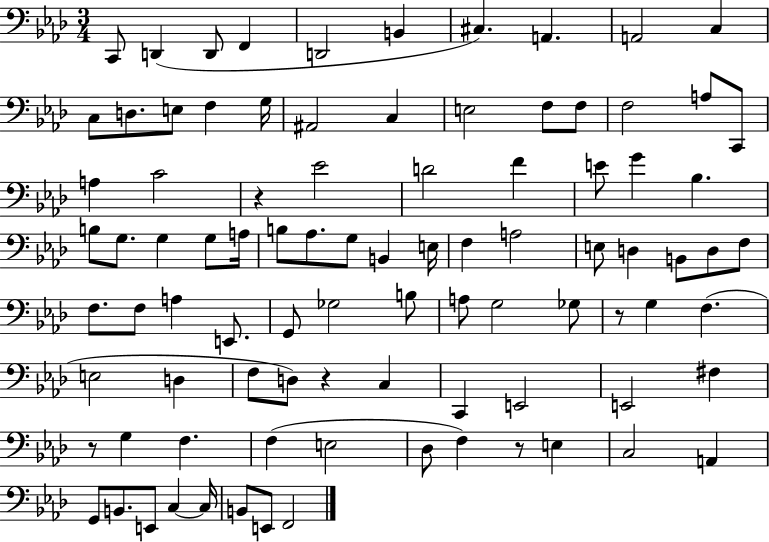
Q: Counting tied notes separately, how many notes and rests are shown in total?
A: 91